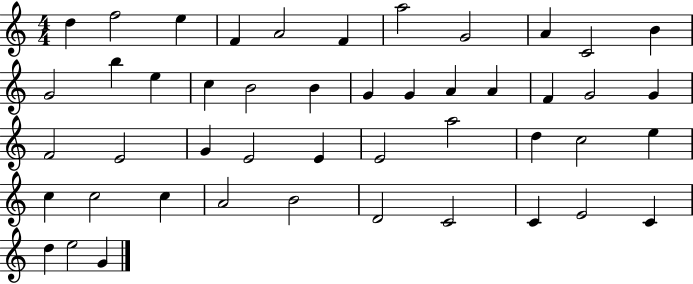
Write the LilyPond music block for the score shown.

{
  \clef treble
  \numericTimeSignature
  \time 4/4
  \key c \major
  d''4 f''2 e''4 | f'4 a'2 f'4 | a''2 g'2 | a'4 c'2 b'4 | \break g'2 b''4 e''4 | c''4 b'2 b'4 | g'4 g'4 a'4 a'4 | f'4 g'2 g'4 | \break f'2 e'2 | g'4 e'2 e'4 | e'2 a''2 | d''4 c''2 e''4 | \break c''4 c''2 c''4 | a'2 b'2 | d'2 c'2 | c'4 e'2 c'4 | \break d''4 e''2 g'4 | \bar "|."
}